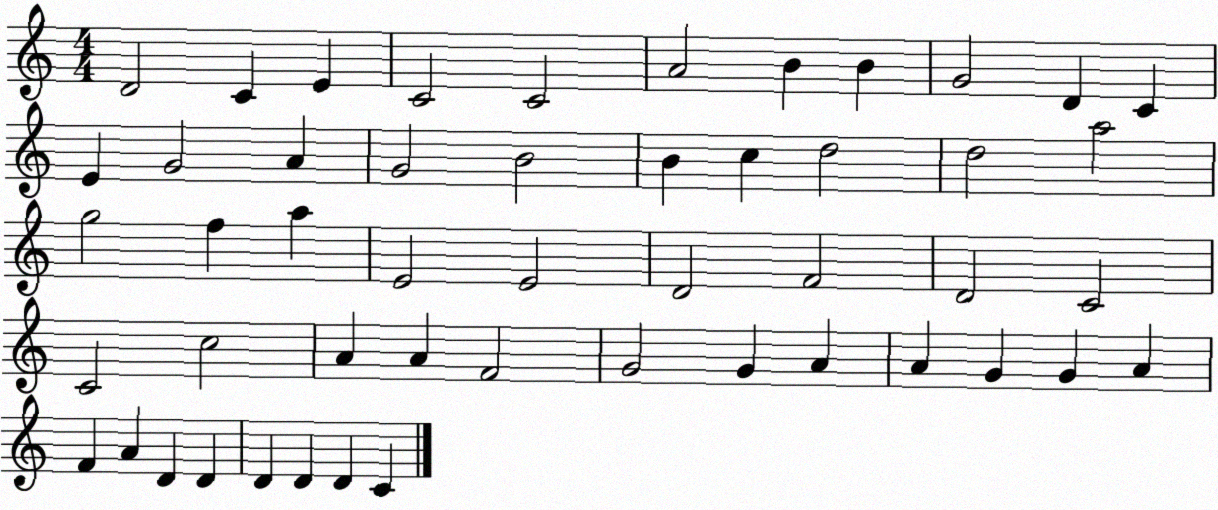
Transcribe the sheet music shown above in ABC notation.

X:1
T:
M:4/4
L:1/8
K:C
D4 C2 E2 | C4 C4 | A4 B2 B2 | G4 D2 C2 |
E2 G4 A2 | G4 B4 | B2 c2 d4 | d4 a4 |
g4 f2 a2 | E4 E4 | D4 F4 | D4 C4 |
C4 c4 | A2 A2 F4 | G4 G2 A2 | A2 G2 G2 A2 |
F2 A2 D2 D2 | D2 D2 D2 C2 |]